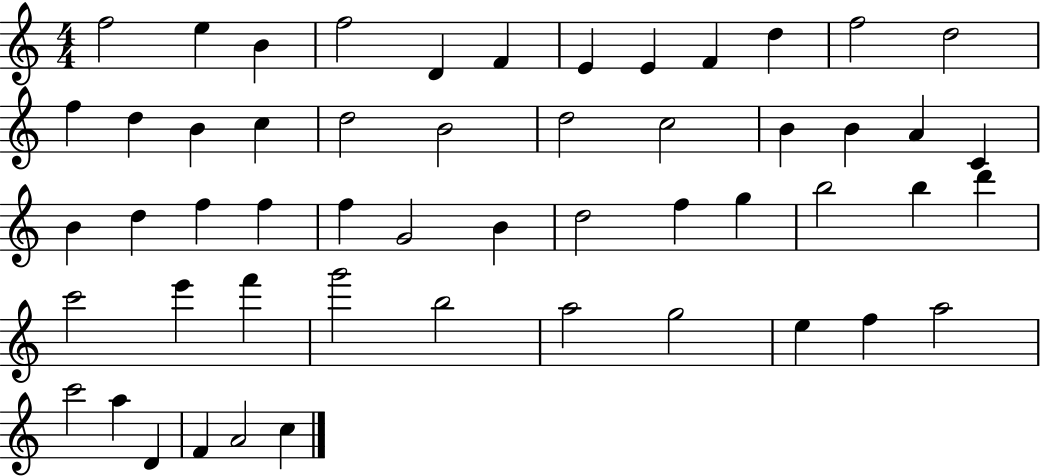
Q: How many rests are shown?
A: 0